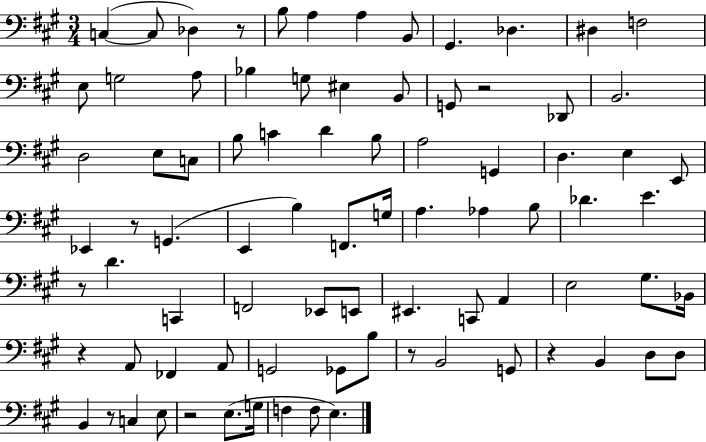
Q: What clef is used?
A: bass